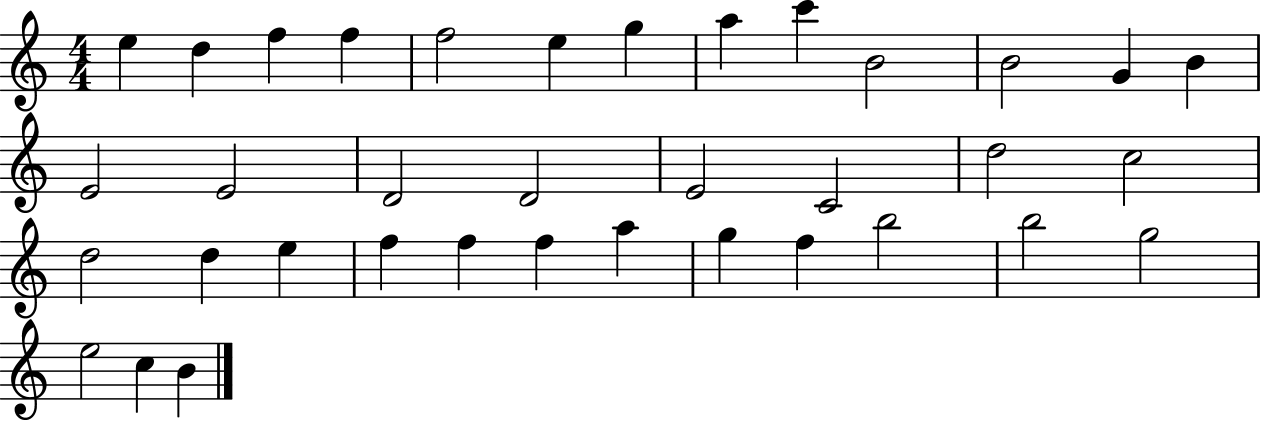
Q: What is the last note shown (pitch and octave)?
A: B4